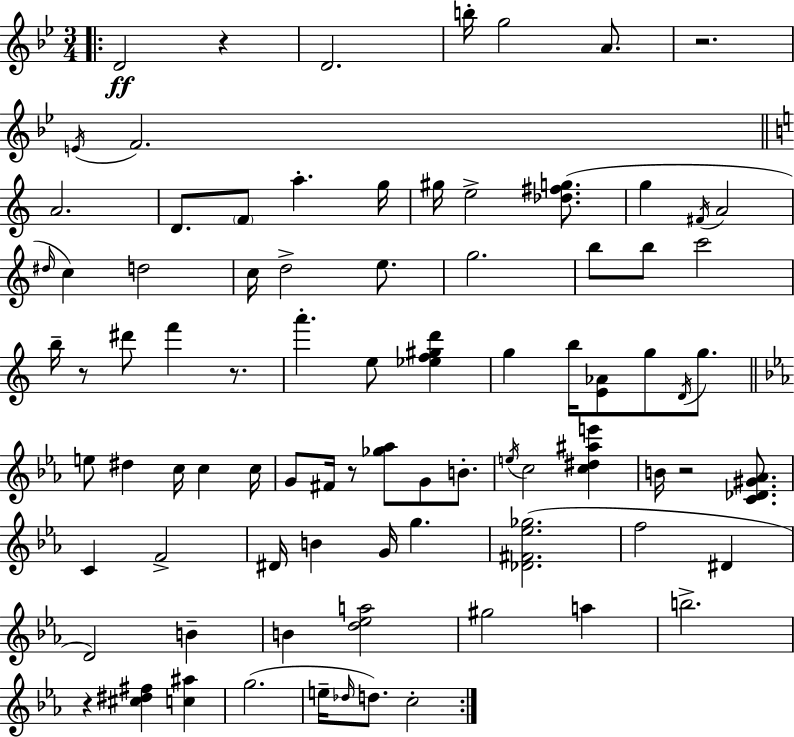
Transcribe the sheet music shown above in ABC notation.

X:1
T:
M:3/4
L:1/8
K:Bb
|: !ff!D4 z2 | D6 | .=b/2 g4 A3/2 | z6 |
{/=E/2} F6 ||
K:C
A6 | D3/2 F .a3 g/2 | ^g/2 !accent!e4 ([_d^f=g]3/2 | g2 {/^F/2} A4 |
{^d/2} c2) =d4 | c/2 !accent!d4 e3/2 | g6 | b b c'4 |
!tenuto!b/2 z ^d' f'2 z3/2 | .a'3 e [_ef^gd']2 | g2 b/2 [E_A] g {/D/2} g3/2 ||
K:Eb
=e ^d2 c/2 c2 c/2 | G ^F/2 z [_ga] =G .=B3/2 | {/=e/2} c4 [c^d^a=e']2 | =B/2 z4 [C_D^GA]3/2 |
C2 !accent!F4 | ^D/2 =B2 G/2 g3 | ([_D^Fe_g]6 | f4 ^D2 |
D4) !tenuto!=B2 | =B2 [de=a]4 | ^g4 =a2 | !accent!=b6 |
z2 [^c^d^f]2 [=c^a]2 | (g6 | !tenuto!=e/2 {_d/2} =d3/2) .c4 :|